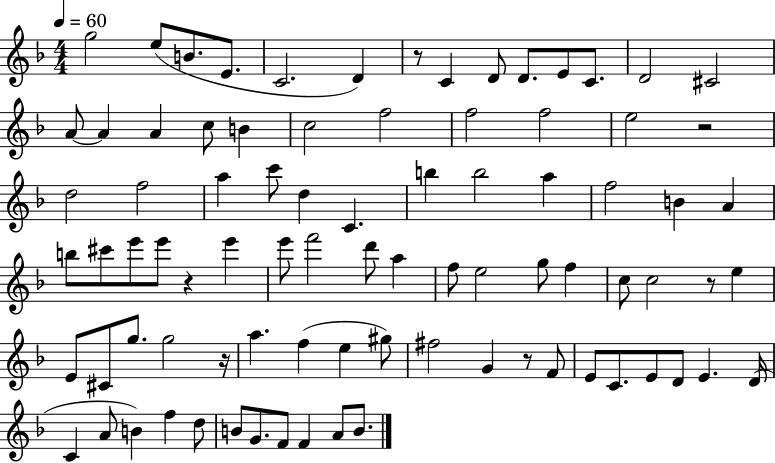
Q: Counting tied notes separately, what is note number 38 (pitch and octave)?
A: E6